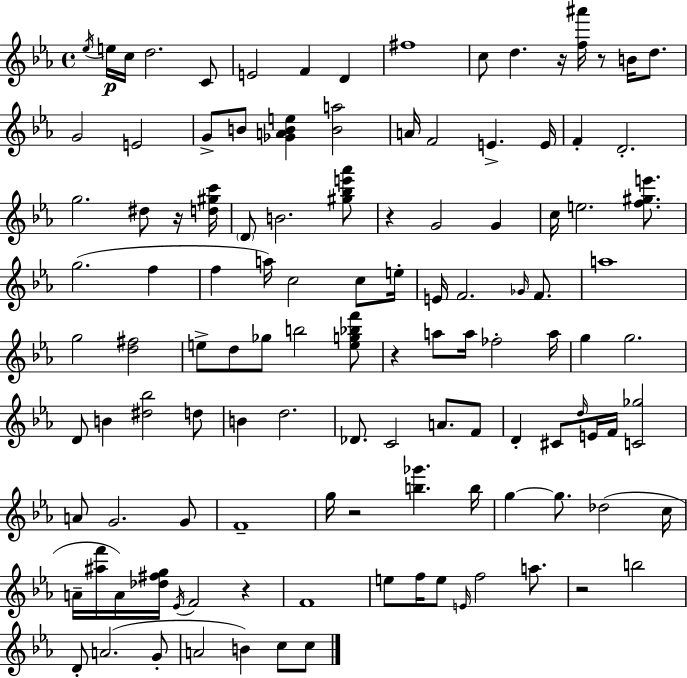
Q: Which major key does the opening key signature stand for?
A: Eb major